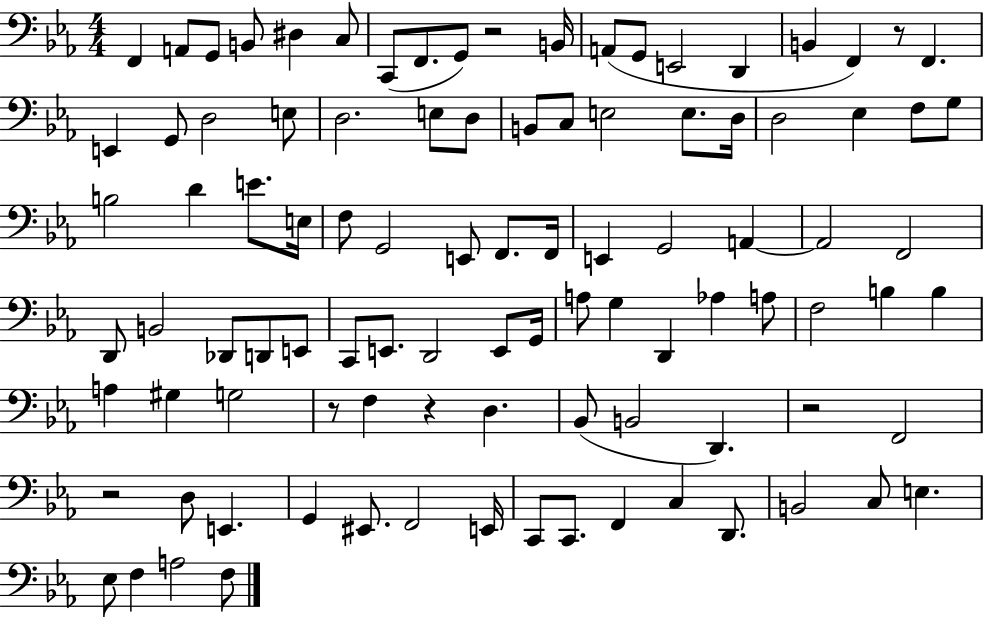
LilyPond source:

{
  \clef bass
  \numericTimeSignature
  \time 4/4
  \key ees \major
  f,4 a,8 g,8 b,8 dis4 c8 | c,8( f,8. g,8) r2 b,16 | a,8( g,8 e,2 d,4 | b,4 f,4) r8 f,4. | \break e,4 g,8 d2 e8 | d2. e8 d8 | b,8 c8 e2 e8. d16 | d2 ees4 f8 g8 | \break b2 d'4 e'8. e16 | f8 g,2 e,8 f,8. f,16 | e,4 g,2 a,4~ | a,2 f,2 | \break d,8 b,2 des,8 d,8 e,8 | c,8 e,8. d,2 e,8 g,16 | a8 g4 d,4 aes4 a8 | f2 b4 b4 | \break a4 gis4 g2 | r8 f4 r4 d4. | bes,8( b,2 d,4.) | r2 f,2 | \break r2 d8 e,4. | g,4 eis,8. f,2 e,16 | c,8 c,8. f,4 c4 d,8. | b,2 c8 e4. | \break ees8 f4 a2 f8 | \bar "|."
}